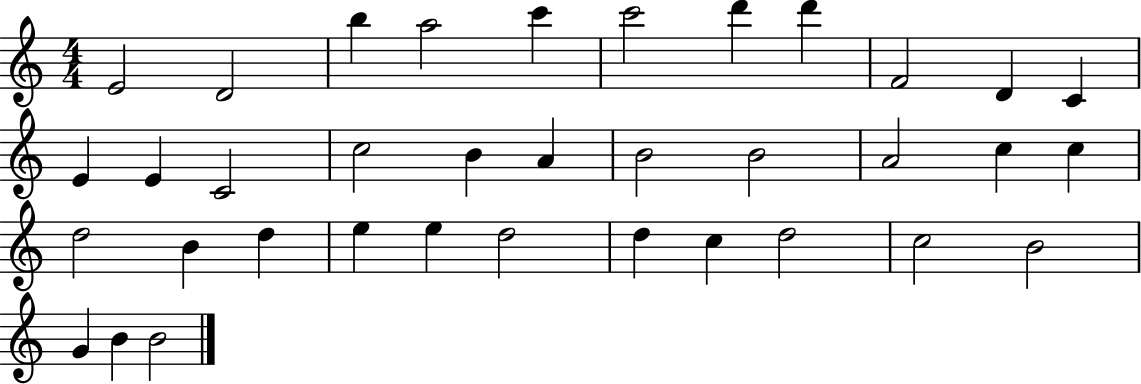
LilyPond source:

{
  \clef treble
  \numericTimeSignature
  \time 4/4
  \key c \major
  e'2 d'2 | b''4 a''2 c'''4 | c'''2 d'''4 d'''4 | f'2 d'4 c'4 | \break e'4 e'4 c'2 | c''2 b'4 a'4 | b'2 b'2 | a'2 c''4 c''4 | \break d''2 b'4 d''4 | e''4 e''4 d''2 | d''4 c''4 d''2 | c''2 b'2 | \break g'4 b'4 b'2 | \bar "|."
}